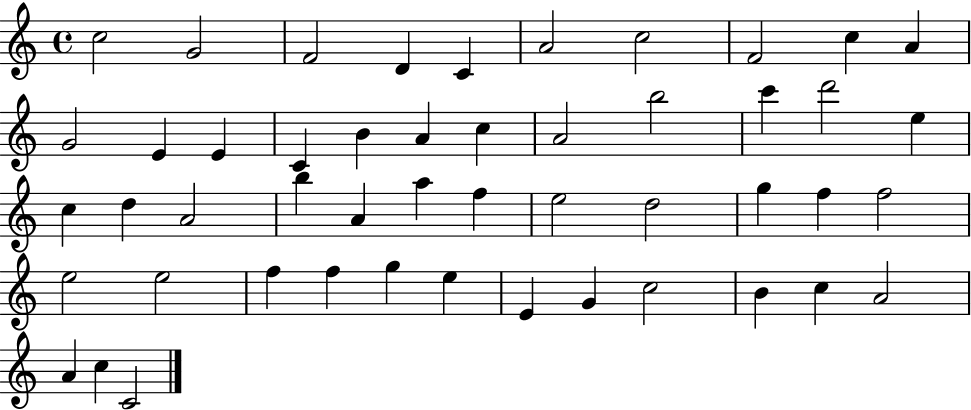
{
  \clef treble
  \time 4/4
  \defaultTimeSignature
  \key c \major
  c''2 g'2 | f'2 d'4 c'4 | a'2 c''2 | f'2 c''4 a'4 | \break g'2 e'4 e'4 | c'4 b'4 a'4 c''4 | a'2 b''2 | c'''4 d'''2 e''4 | \break c''4 d''4 a'2 | b''4 a'4 a''4 f''4 | e''2 d''2 | g''4 f''4 f''2 | \break e''2 e''2 | f''4 f''4 g''4 e''4 | e'4 g'4 c''2 | b'4 c''4 a'2 | \break a'4 c''4 c'2 | \bar "|."
}